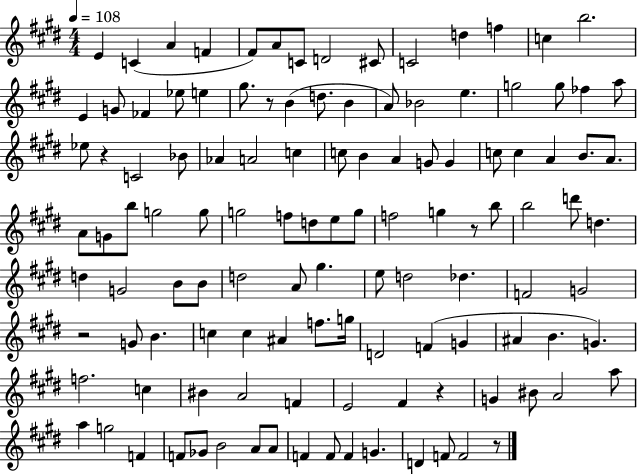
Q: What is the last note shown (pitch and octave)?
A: F4